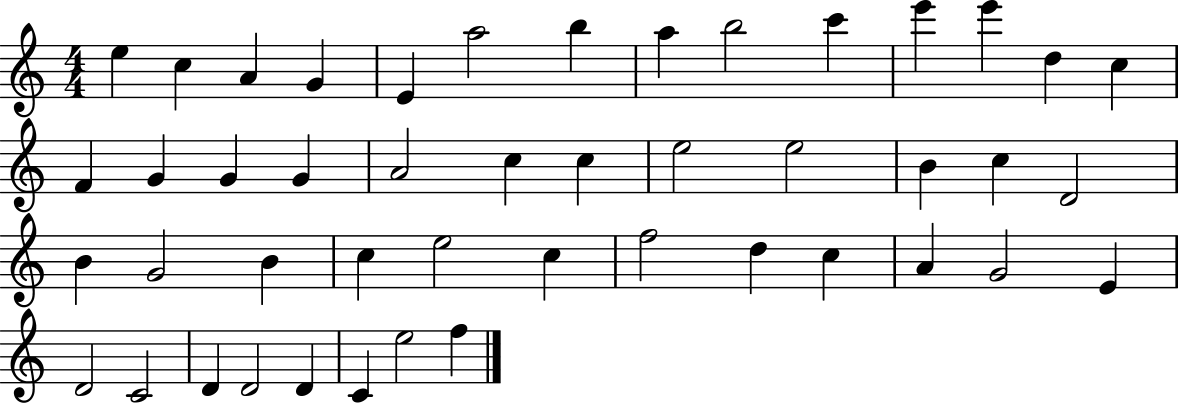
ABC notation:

X:1
T:
M:4/4
L:1/8
K:C
e2 c2 A2 G2 | E2 a4 b2 | a2 b4 c'2 | e'2 e'2 d2 c2 |
F2 G2 G2 G2 | A4 c2 c2 | e4 e4 | B2 c2 D4 |
B2 G4 B2 | c2 e4 c2 | f4 d2 c2 | A2 G4 E2 |
D4 C4 | D2 D4 D2 | C2 e4 f2 |]